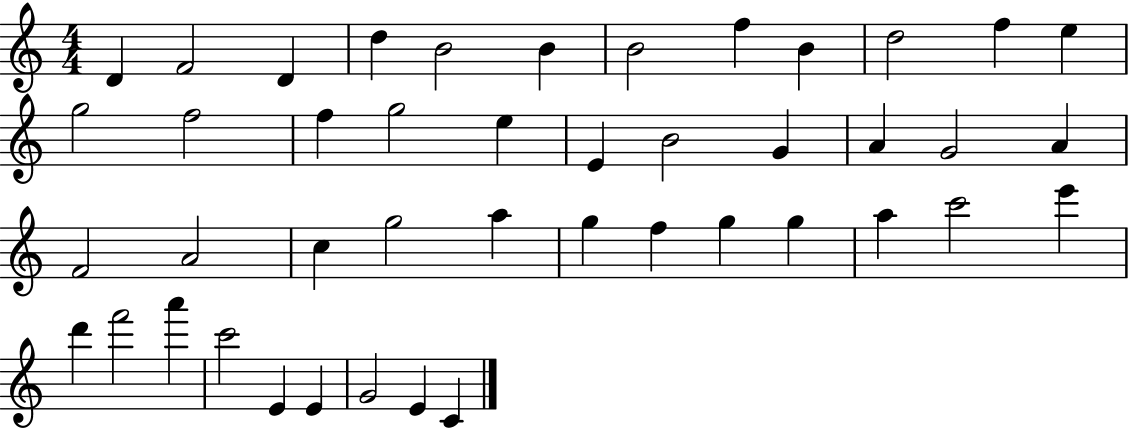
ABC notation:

X:1
T:
M:4/4
L:1/8
K:C
D2 F4 D2 | d2 B4 B2 | B4 f2 B2 | d4 f2 e2 |
g4 f4 | f2 g4 e2 | E2 B4 G2 | A2 G4 A2 |
F4 A4 | c2 g4 a2 | g2 f2 g2 g2 | a2 c'4 e'2 |
d'2 f'4 a'2 | c'4 E2 E2 | G4 E2 C2 |]